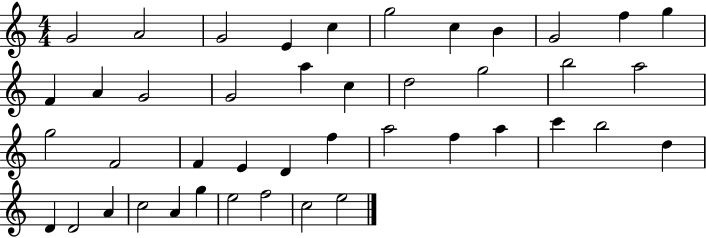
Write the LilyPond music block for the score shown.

{
  \clef treble
  \numericTimeSignature
  \time 4/4
  \key c \major
  g'2 a'2 | g'2 e'4 c''4 | g''2 c''4 b'4 | g'2 f''4 g''4 | \break f'4 a'4 g'2 | g'2 a''4 c''4 | d''2 g''2 | b''2 a''2 | \break g''2 f'2 | f'4 e'4 d'4 f''4 | a''2 f''4 a''4 | c'''4 b''2 d''4 | \break d'4 d'2 a'4 | c''2 a'4 g''4 | e''2 f''2 | c''2 e''2 | \break \bar "|."
}